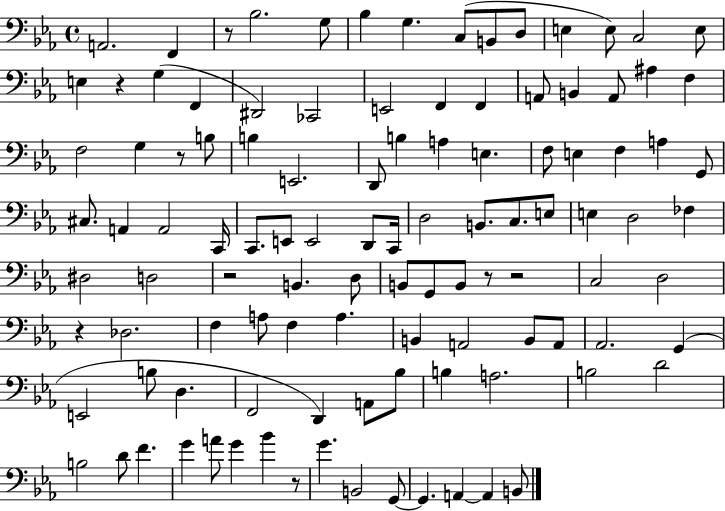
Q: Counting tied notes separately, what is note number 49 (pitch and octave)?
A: C2